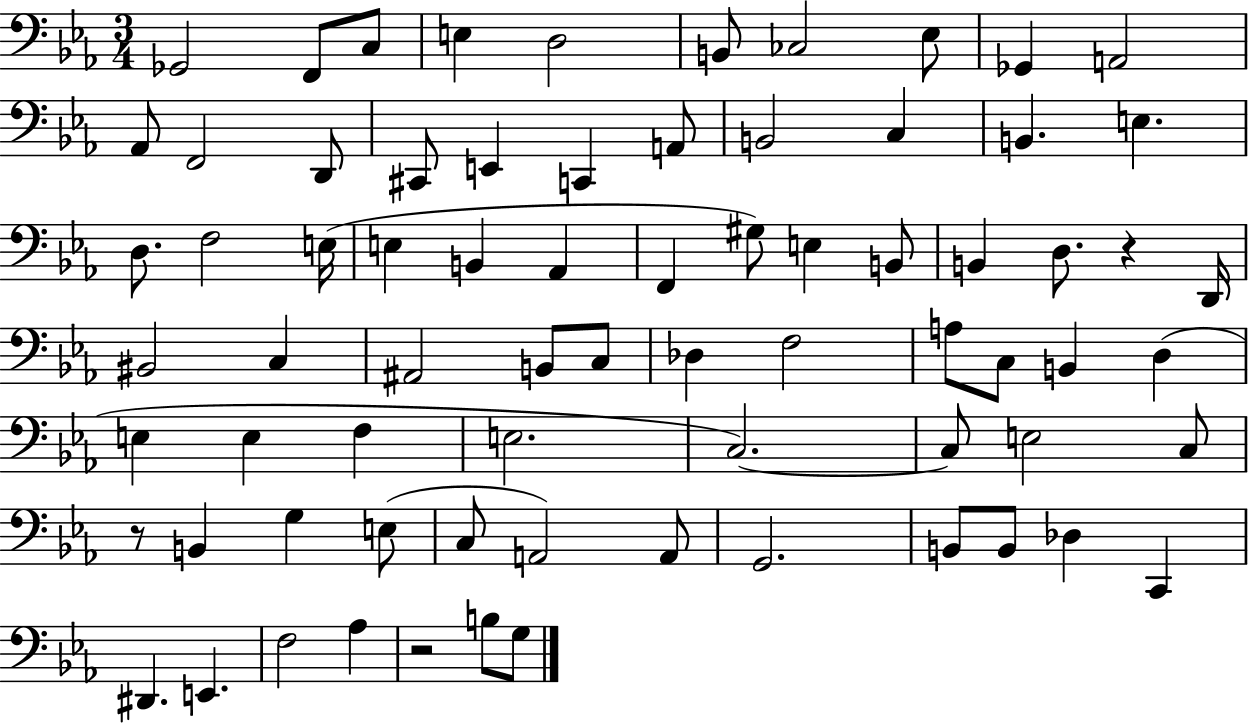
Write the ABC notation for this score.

X:1
T:
M:3/4
L:1/8
K:Eb clef=bass
_G,,4 F,, C, | =E,2 D,4 | =B,, _C,4 E, | _G,,2 =A,,4 |
A,, F,,4 D,, | ^C,, =E,,2 =C,,2 =A,, | =B,,4 C,2 | =B,,3 =E,3 |
D,3/2 F,4 (=E,/2 | =E,2 =B,,2 A,,2 | F,,2 ^G,) =E,2 =B,, | =B,,2 D,3/2 z2 D,,/2 |
^B,,4 C,2 | ^A,,4 =B,, C, | _D,2 F,4 | =A, C, =B,,2 (D,2 |
=E,2 =E,2 F,2 | =E,6 | C,6-) | C, =E,4 C, |
z =B,,2 G,2 (=E, | C, =A,,4) =A,, | G,,6 | =B,, =B,, _D,2 C,,2 |
^D,,3 =E,,3 | F,4 A,2 | z4 =B, G, |]